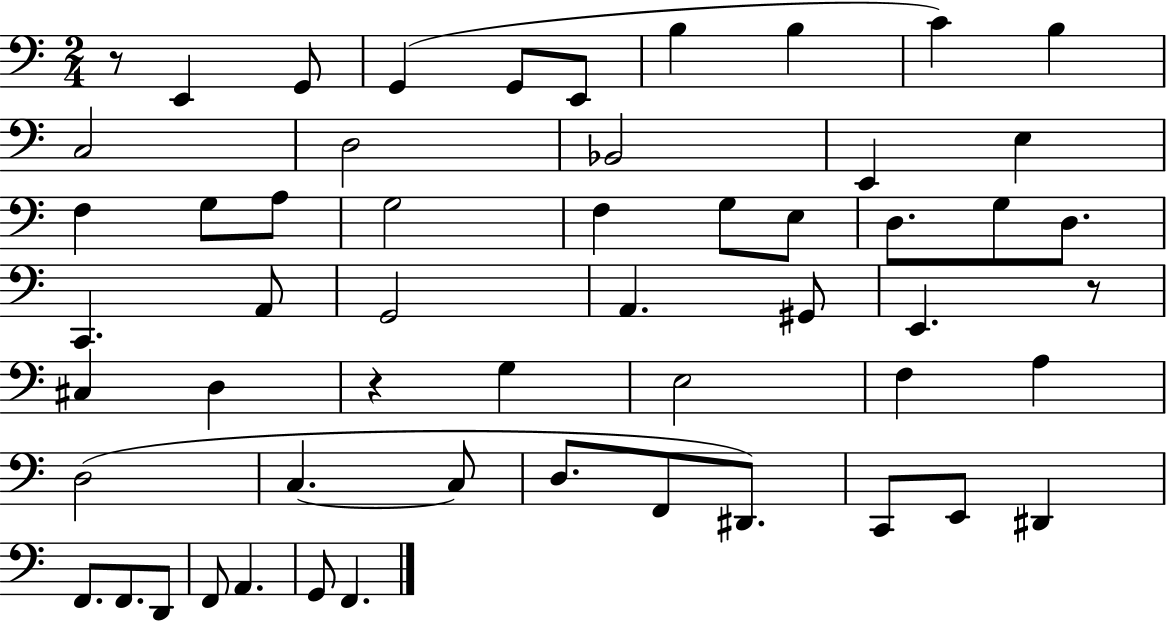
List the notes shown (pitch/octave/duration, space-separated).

R/e E2/q G2/e G2/q G2/e E2/e B3/q B3/q C4/q B3/q C3/h D3/h Bb2/h E2/q E3/q F3/q G3/e A3/e G3/h F3/q G3/e E3/e D3/e. G3/e D3/e. C2/q. A2/e G2/h A2/q. G#2/e E2/q. R/e C#3/q D3/q R/q G3/q E3/h F3/q A3/q D3/h C3/q. C3/e D3/e. F2/e D#2/e. C2/e E2/e D#2/q F2/e. F2/e. D2/e F2/e A2/q. G2/e F2/q.